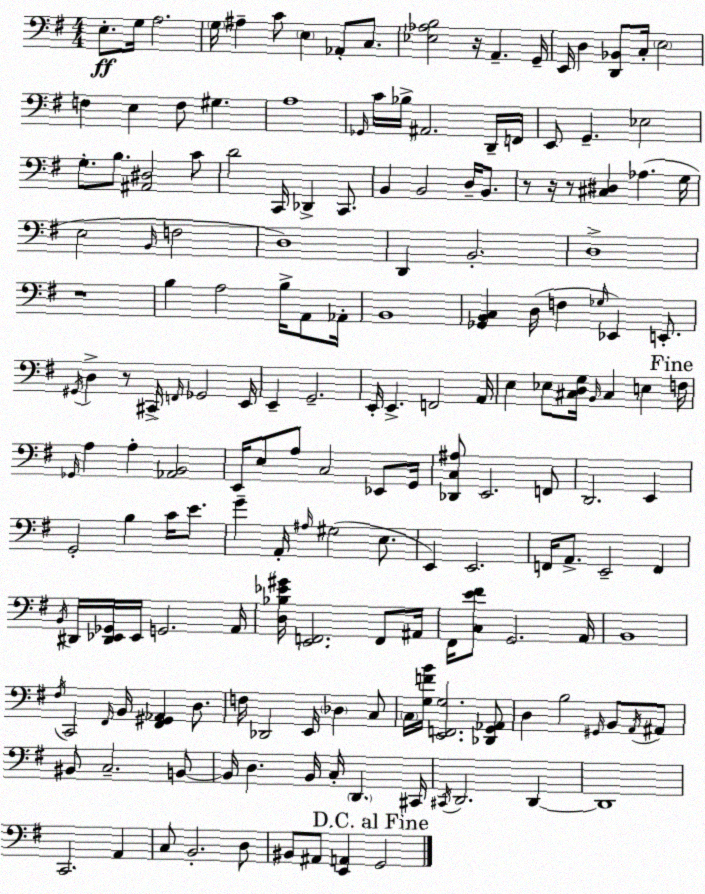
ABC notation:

X:1
T:
M:4/4
L:1/8
K:Em clef=bass
!ff!.E,3/2 G,/2 A,6 | G,/2 !tenuto!^A,2 C E,2 ._A,, C,3/2 | [_E,_A,B,]4 z/2 !tenuto!=A,,3 !tenuto!G,,/2 | E,,/2 D,2 [D,,_B,,] .C,/2 E,4 |
=F,2 E,2 =F, ^G,3 | A,8 | {_G,,/2} C/2 !accent!_B,/2 ^A,,6 !tenuto!D,,/2 =F,,/2 | E,, !tenuto!G,,3 _E,4 |
.G,3/2 B,3/2 [^A,,^D,]4 C | D4 C,,/2 !accent!_D,,2 C,,3/2 | B,,2 B,,4 !tenuto!D,/2 B,,3/2 | z z/2 z [^C,^D,]2 (_A,3 G,/2 |
E,4 {B,,/2} =F,4 | D,8) | D,,2 .B,,6 | !accent!D,8 |
z8 | B,2 A,4 !accent!B,/2 A,, ._A,,/2 | B,,8 | [_G,,B,,C,]2 (D,/2 =F,2 {_G,/2} _E,,2) .=E,,3/2 |
{/^G,,/2} !accent!D,2 z !accent!^C,,/2 {=F,,/2} _G,,4 E,,/2 | !tenuto!E,,2 !tenuto!G,,6 | .E,,/2 !accent!E,,3 =F,,4 A,,/2 | E,2 _E, [^C,D,G,]/2 {B,,/2} ^C,2 =E,2 =F,/2 "^Fine"|
{_G,,/2} A,2 .A,2 [_A,,B,,]4 | E,,/2 E, A, C,4 _E,, G,,/2 | [_D,,C,^A,] E,,6 =F,, | D,,6 E,,2 |
.G,,4 B,2 C/2 E3/2 | !tenuto!G2 .A,,/2 {^A,/2} (^G,4 E,3/2 | E,,2) E,,6 | =F,,/2 !accent!A,,3/2 !tenuto!E,,4 =F,,2 |
{/B,,/2} ^D,,/2 [^D,,_E,,_G,,]/2 _E,,/2 =G,,6 A,,/2 | [D,_B,_E^G]/2 [=E,,=F,,]6 =F,, ^A,,/2 | F,,/2 [C,EF] G,,6 A,,/2 | B,,8 |
{/F,/2} C,,4 {F,,/2} B,,/2 [F,,^G,,_A,,]2 D,3/2 | =F,/2 _D,,4 E,,/2 _D,2 C, | C,/2 [G,=FB]/2 [E,,=F,,G,]6 [_D,,G,,_A,,] | D,2 B,4 {^G,,/2} B,, {/A,,/2} ^A,, |
^B,, !tenuto!C,6 =B,,- | B,,/2 D,3 B,,/2 .C,/2 D,,3 ^C,,/2 | {/^C,,/2} D,,6 D,,2- | D,,8 |
C,,6 A,,2 | C, .B,,6 D, | ^B,, ^A,, [E,,=A,,]2 G,,4 "^D.C. al Fine"|]